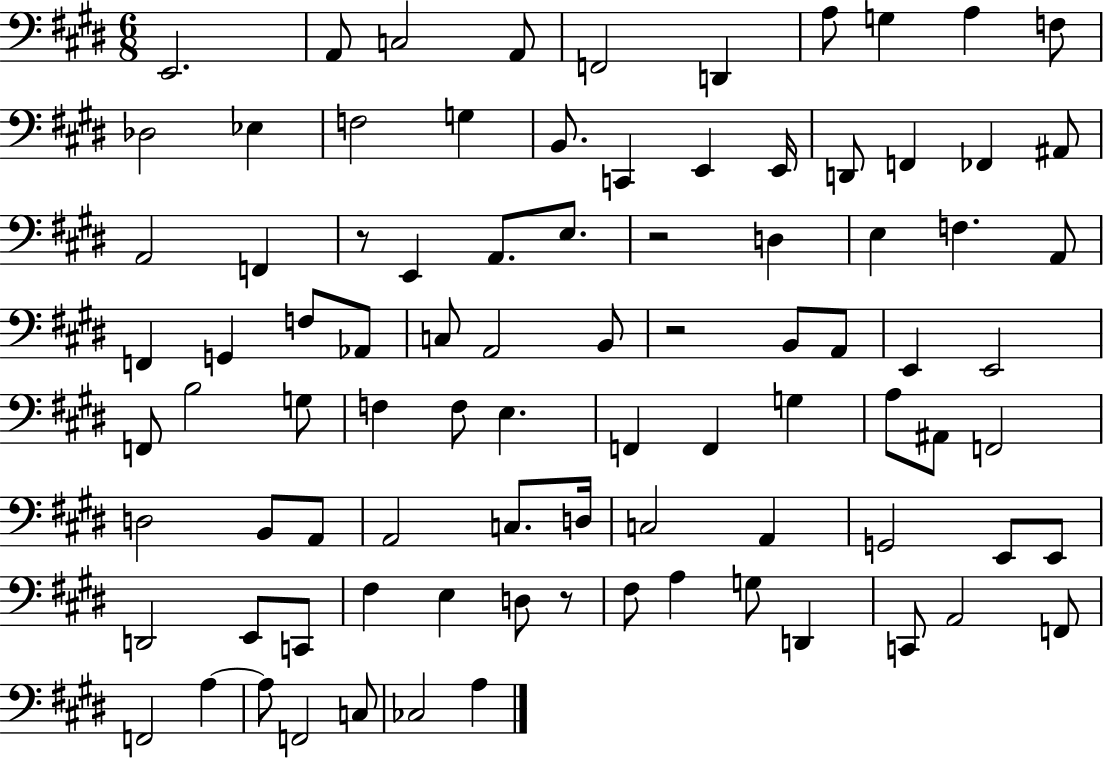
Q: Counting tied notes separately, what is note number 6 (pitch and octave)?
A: D2